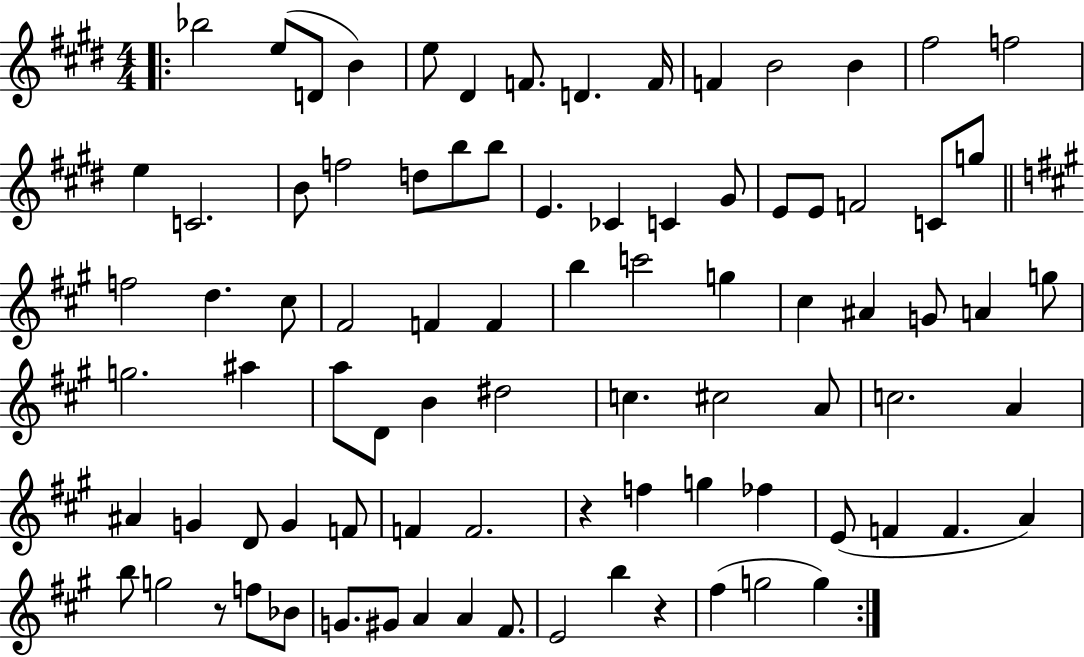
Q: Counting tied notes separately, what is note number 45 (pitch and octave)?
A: G5